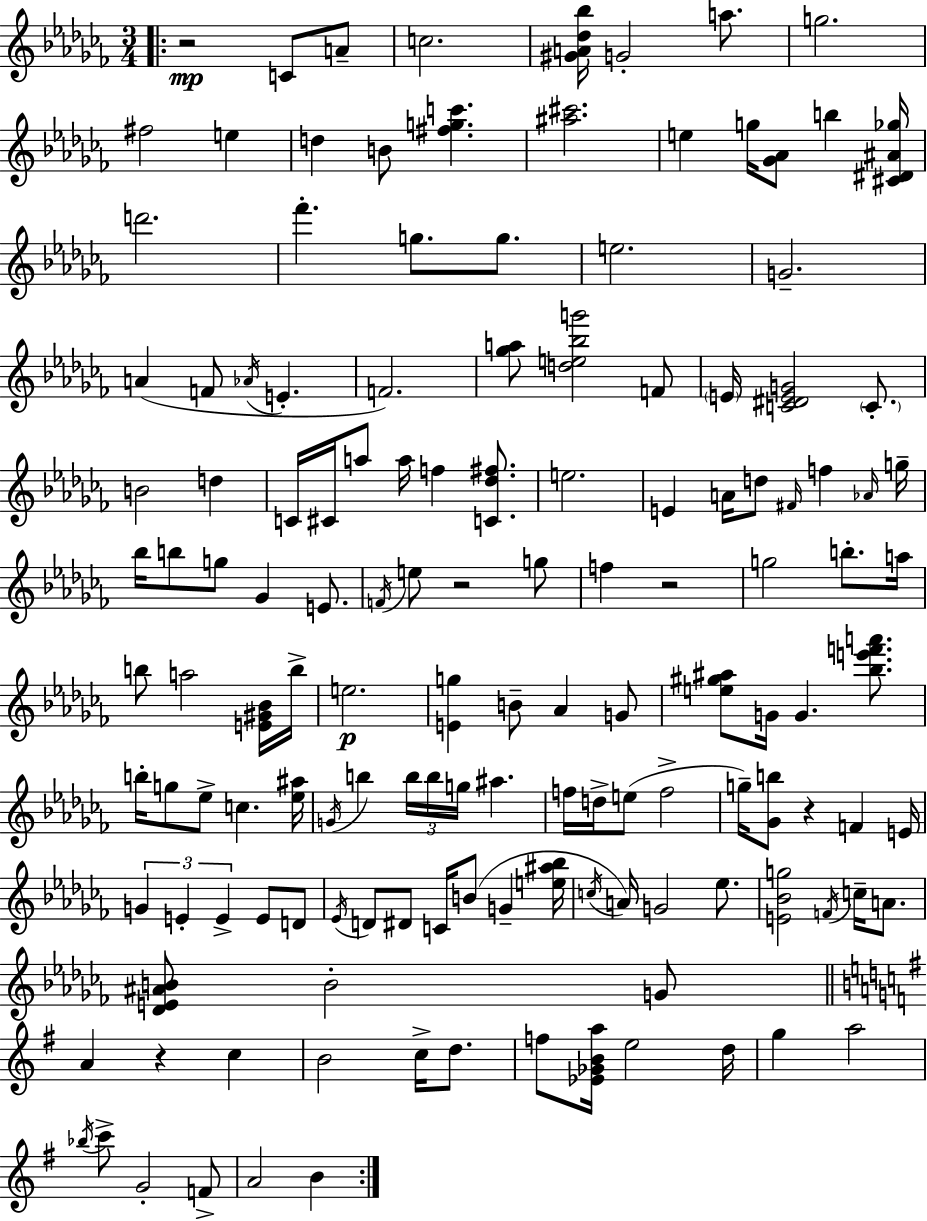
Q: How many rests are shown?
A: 5